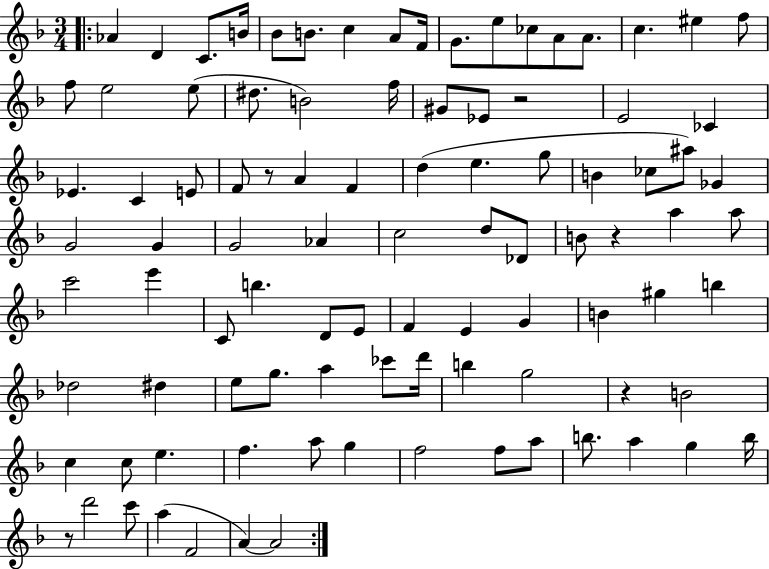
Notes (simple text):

Ab4/q D4/q C4/e. B4/s Bb4/e B4/e. C5/q A4/e F4/s G4/e. E5/e Cb5/e A4/e A4/e. C5/q. E#5/q F5/e F5/e E5/h E5/e D#5/e. B4/h F5/s G#4/e Eb4/e R/h E4/h Cb4/q Eb4/q. C4/q E4/e F4/e R/e A4/q F4/q D5/q E5/q. G5/e B4/q Cb5/e A#5/e Gb4/q G4/h G4/q G4/h Ab4/q C5/h D5/e Db4/e B4/e R/q A5/q A5/e C6/h E6/q C4/e B5/q. D4/e E4/e F4/q E4/q G4/q B4/q G#5/q B5/q Db5/h D#5/q E5/e G5/e. A5/q Cb6/e D6/s B5/q G5/h R/q B4/h C5/q C5/e E5/q. F5/q. A5/e G5/q F5/h F5/e A5/e B5/e. A5/q G5/q B5/s R/e D6/h C6/e A5/q F4/h A4/q A4/h